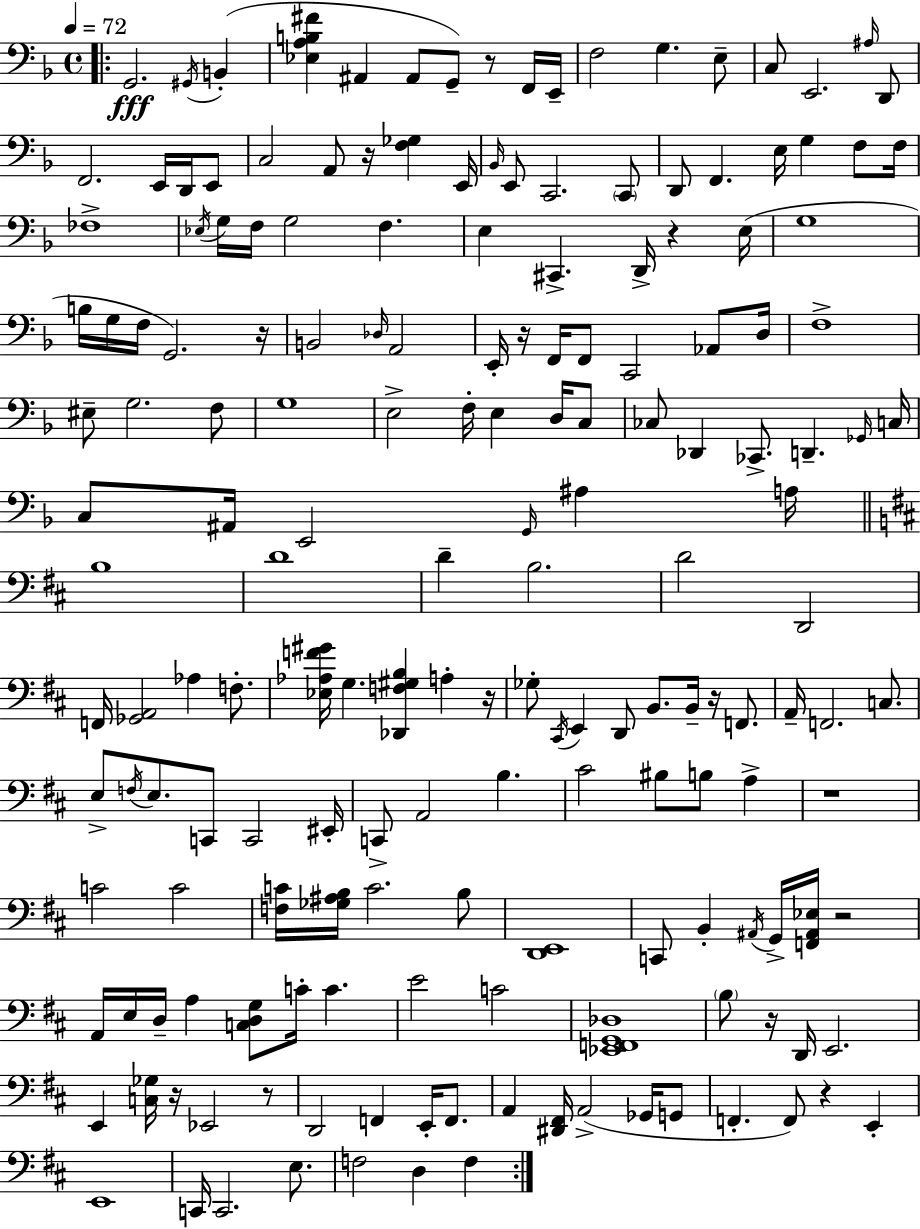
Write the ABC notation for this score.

X:1
T:
M:C
L:1/8
Q:1/4=72
K:Dm clef=bass
|: !fff!G,,6 {/^G,,/2} (.=B,,2 | [_E,A,=B,^F]2 ^A,,2 ^A,, !tenuto!G,,) z =F,,/2 !tenuto!=E,,/2 | F,4 G,3 !tenuto!E, | C, E,,6 {^A,/2} D,, |
F,,6 E,,/2 D,,/2 E,, | C,4 A,, z/2 [F,_G,]2 E,,/2 | {B,,/2} E,, C,,6 C,, | D,, F,,3 E,/2 G,2 F, F,/2 |
!accent!_F,8 | {/_E,/2} G,/2 F,/2 G,4 F,3 | E,2 !accent!^C,,3 !accent!D,,/2 z2 (E,/2 | G,8 |
=B,/2 G,/2 F,/2 G,,6) z/2 | =B,,4 {_D,/2} A,,4 | .E,,/2 z/2 F,,/2 F,, C,,4 _A,, D,/2 | !accent!F,8 |
!tenuto!^E, G,6 F, | G,8 | !accent!E,4 .F,/2 E,2 D,/2 C, | _C, _D,,2 !accent!_C,,3/2 !tenuto!=D,,3 {_G,,/2} =C,/2 |
C, ^A,,/2 E,,4 {G,,/2} ^A,2 =A,/2 ||
K:D clef=bass
B,8 | D8 | !tenuto!D2 B,6 | D4 D,,4 |
=F,,/2 [_G,,A,,]4 _A,2 .=F,3/2 | [_E,_A,=F^G]/2 =G,3 [_D,,=F,^G,B,]2 .=A,2 z/2 | ._G, {/C,,/2} E,,2 D,, B,,3/2 !tenuto!B,,/2 z/2 =F,,3/2 | !tenuto!A,,/2 =F,,6 =C,3/2 |
!accent!E, {/=F,/2} E,3/2 =C,, =C,,4 .^E,,/2 | !accent!=C,, A,,4 B,3 | C4 ^B, =B, !accent!A,2 | z8 |
=C4 =C4 | [=F,=C]/2 [_G,^A,B,]/2 =C6 B, | [D,,E,,]8 | =C,, .B,,2 {/^A,,/2} !accent!G,,/2 [=F,,^A,,_E,]/2 z4 |
A,,/2 E,/2 !tenuto!D,/2 A,2 [=C,D,G,] .=C/2 =C3 | E4 =C4 | [_E,,=F,,G,,_D,]8 | B, z/2 D,,/2 E,,6 |
E,,2 [=C,_G,]/2 z/2 _E,,4 z | D,,4 =F,,2 .E,,/2 =F,,3/2 | A,,2 [^D,,F,,]/2 (!accent!A,,4 _G,,/2 =G,, | .=F,,3 =F,,) z2 .E,,2 |
E,,8 | =C,,/2 =C,,6 E,3/2 | =F,4 D,2 =F,2 :|